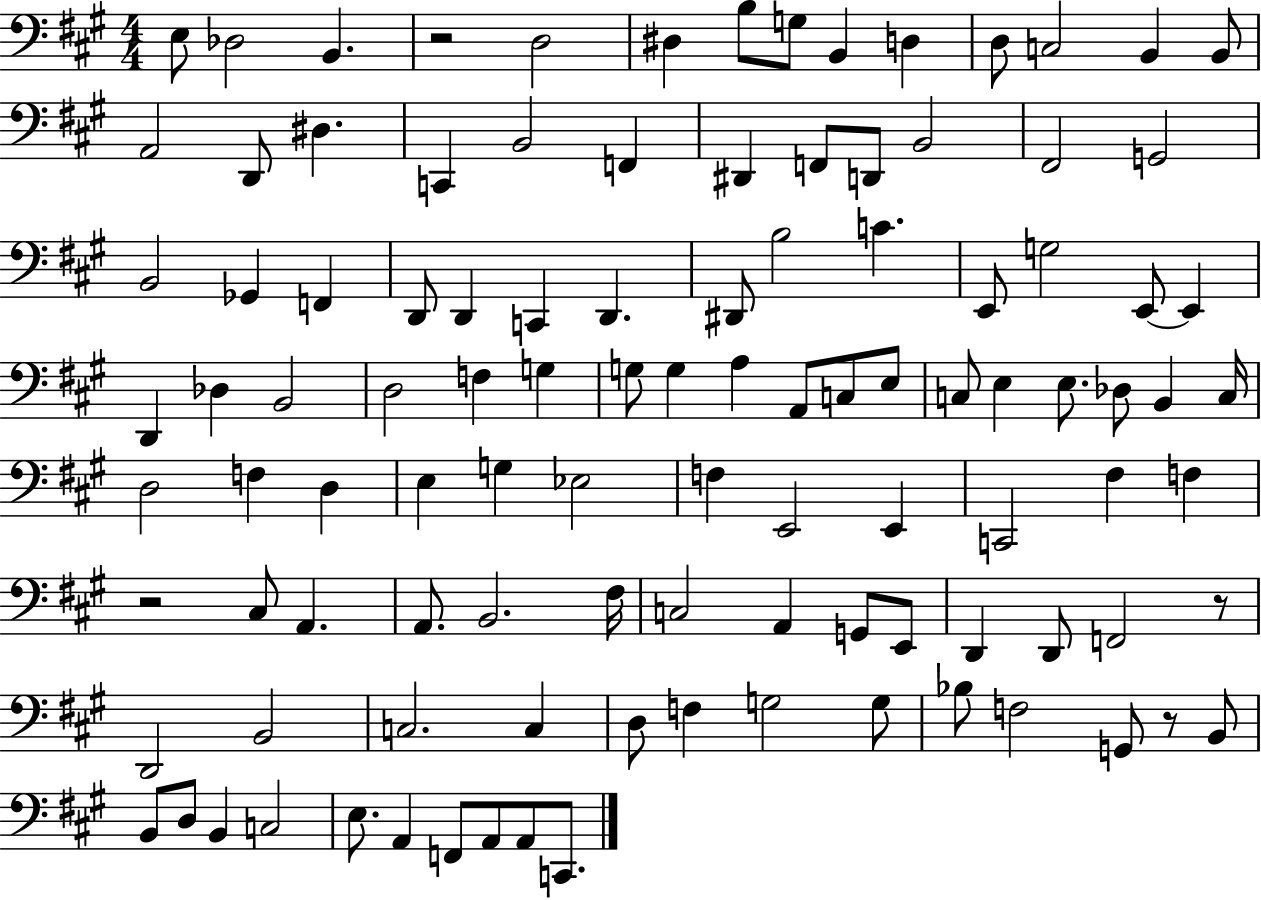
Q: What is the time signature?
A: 4/4